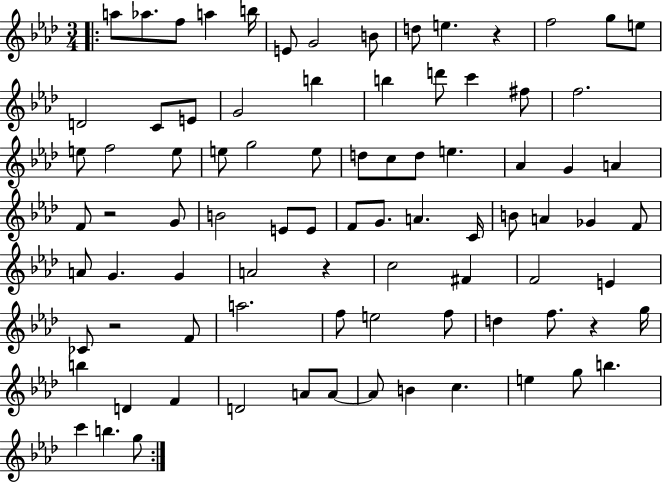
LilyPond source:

{
  \clef treble
  \numericTimeSignature
  \time 3/4
  \key aes \major
  \repeat volta 2 { \bar ".|:" a''8 aes''8. f''8 a''4 b''16 | e'8 g'2 b'8 | d''8 e''4. r4 | f''2 g''8 e''8 | \break d'2 c'8 e'8 | g'2 b''4 | b''4 d'''8 c'''4 fis''8 | f''2. | \break e''8 f''2 e''8 | e''8 g''2 e''8 | d''8 c''8 d''8 e''4. | aes'4 g'4 a'4 | \break f'8 r2 g'8 | b'2 e'8 e'8 | f'8 g'8. a'4. c'16 | b'8 a'4 ges'4 f'8 | \break a'8 g'4. g'4 | a'2 r4 | c''2 fis'4 | f'2 e'4 | \break ces'8 r2 f'8 | a''2. | f''8 e''2 f''8 | d''4 f''8. r4 g''16 | \break b''4 d'4 f'4 | d'2 a'8 a'8~ | a'8 b'4 c''4. | e''4 g''8 b''4. | \break c'''4 b''4. g''8 | }
}